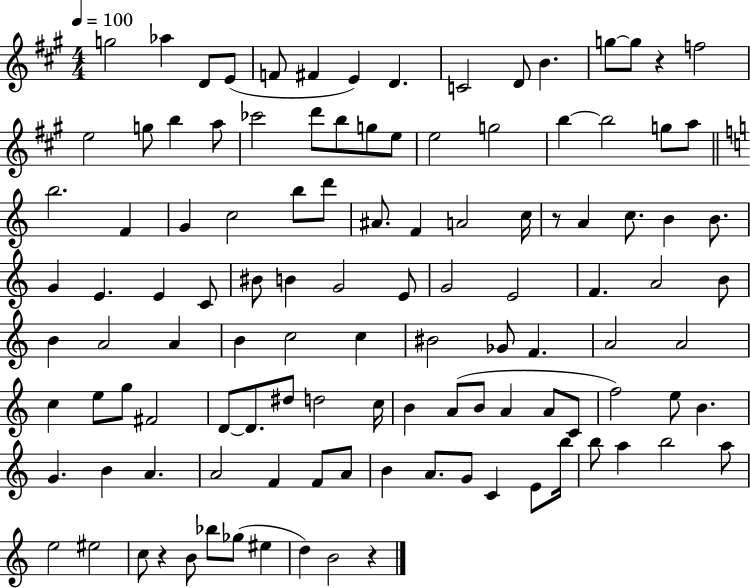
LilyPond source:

{
  \clef treble
  \numericTimeSignature
  \time 4/4
  \key a \major
  \tempo 4 = 100
  g''2 aes''4 d'8 e'8( | f'8 fis'4 e'4) d'4. | c'2 d'8 b'4. | g''8~ g''8 r4 f''2 | \break e''2 g''8 b''4 a''8 | ces'''2 d'''8 b''8 g''8 e''8 | e''2 g''2 | b''4~ b''2 g''8 a''8 | \break \bar "||" \break \key a \minor b''2. f'4 | g'4 c''2 b''8 d'''8 | ais'8. f'4 a'2 c''16 | r8 a'4 c''8. b'4 b'8. | \break g'4 e'4. e'4 c'8 | bis'8 b'4 g'2 e'8 | g'2 e'2 | f'4. a'2 b'8 | \break b'4 a'2 a'4 | b'4 c''2 c''4 | bis'2 ges'8 f'4. | a'2 a'2 | \break c''4 e''8 g''8 fis'2 | d'8~ d'8. dis''8 d''2 c''16 | b'4 a'8( b'8 a'4 a'8 c'8 | f''2) e''8 b'4. | \break g'4. b'4 a'4. | a'2 f'4 f'8 a'8 | b'4 a'8. g'8 c'4 e'8 b''16 | b''8 a''4 b''2 a''8 | \break e''2 eis''2 | c''8 r4 b'8 bes''8 ges''8( eis''4 | d''4) b'2 r4 | \bar "|."
}